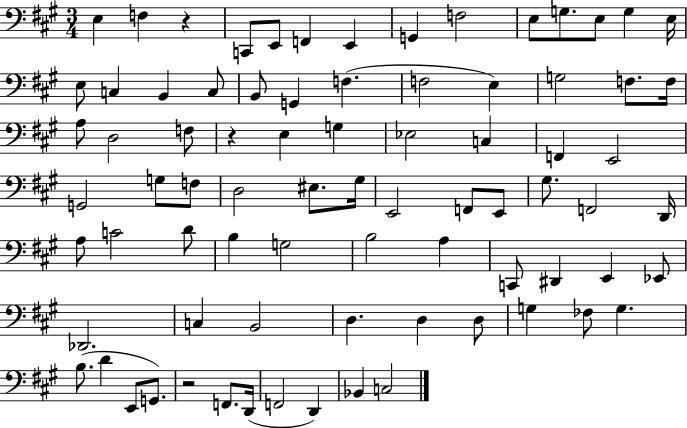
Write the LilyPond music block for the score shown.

{
  \clef bass
  \numericTimeSignature
  \time 3/4
  \key a \major
  e4 f4 r4 | c,8 e,8 f,4 e,4 | g,4 f2 | e8 g8. e8 g4 e16 | \break e8 c4 b,4 c8 | b,8 g,4 f4.( | f2 e4) | g2 f8. f16 | \break a8 d2 f8 | r4 e4 g4 | ees2 c4 | f,4 e,2 | \break g,2 g8 f8 | d2 eis8. gis16 | e,2 f,8 e,8 | gis8. f,2 d,16 | \break a8 c'2 d'8 | b4 g2 | b2 a4 | c,8 dis,4 e,4 ees,8 | \break des,2. | c4 b,2 | d4. d4 d8 | g4 fes8 g4. | \break b8.( d'4 e,8 g,8.) | r2 f,8. d,16( | f,2 d,4) | bes,4 c2 | \break \bar "|."
}